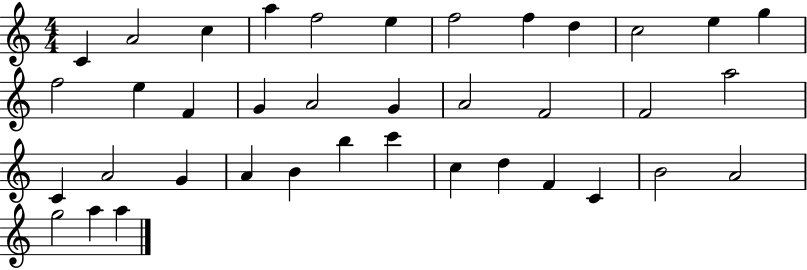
{
  \clef treble
  \numericTimeSignature
  \time 4/4
  \key c \major
  c'4 a'2 c''4 | a''4 f''2 e''4 | f''2 f''4 d''4 | c''2 e''4 g''4 | \break f''2 e''4 f'4 | g'4 a'2 g'4 | a'2 f'2 | f'2 a''2 | \break c'4 a'2 g'4 | a'4 b'4 b''4 c'''4 | c''4 d''4 f'4 c'4 | b'2 a'2 | \break g''2 a''4 a''4 | \bar "|."
}